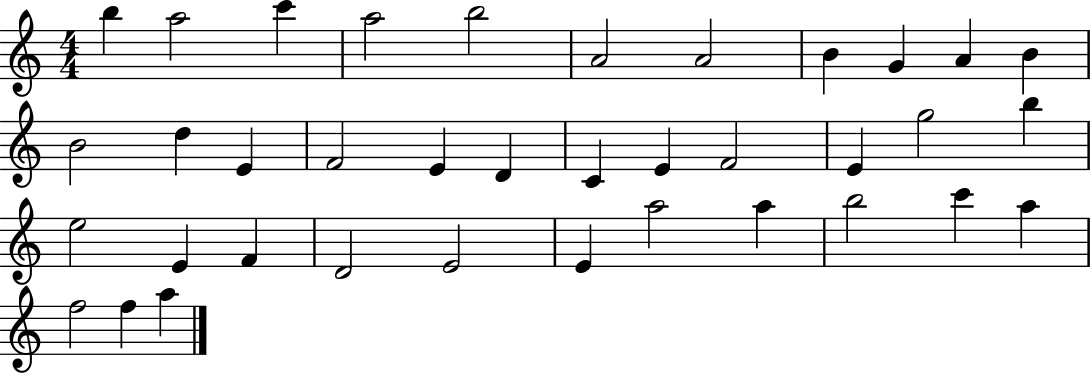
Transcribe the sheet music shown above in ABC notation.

X:1
T:
M:4/4
L:1/8
K:C
b2 a4 c'2 | a4 b4 | A4 A4 | B2 G2 A2 B2 |
B4 d2 E2 | F4 E2 D2 | C2 E2 F4 | E2 g4 b2 |
e4 E2 F2 | D4 E4 | E2 a4 a2 | b4 c'2 a2 |
f4 f2 a2 |]